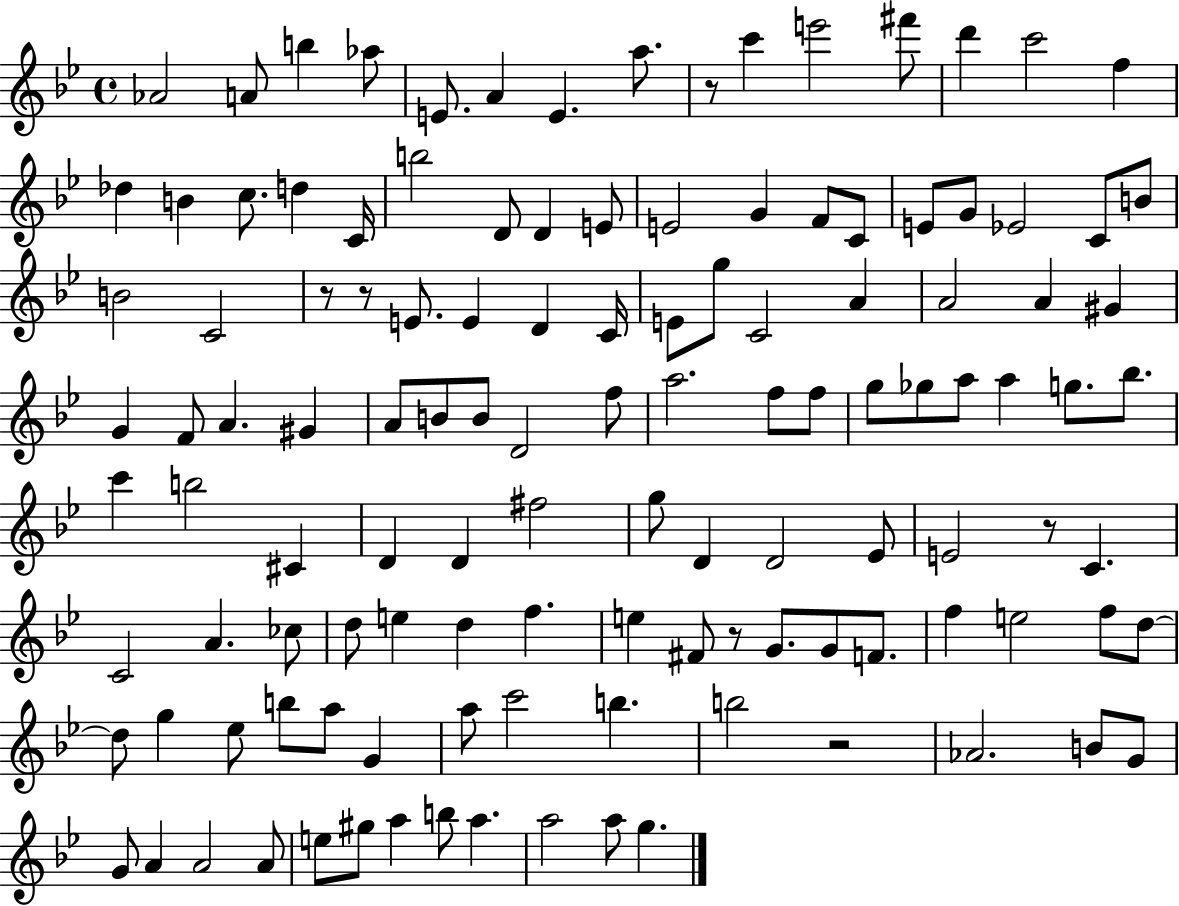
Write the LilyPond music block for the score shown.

{
  \clef treble
  \time 4/4
  \defaultTimeSignature
  \key bes \major
  aes'2 a'8 b''4 aes''8 | e'8. a'4 e'4. a''8. | r8 c'''4 e'''2 fis'''8 | d'''4 c'''2 f''4 | \break des''4 b'4 c''8. d''4 c'16 | b''2 d'8 d'4 e'8 | e'2 g'4 f'8 c'8 | e'8 g'8 ees'2 c'8 b'8 | \break b'2 c'2 | r8 r8 e'8. e'4 d'4 c'16 | e'8 g''8 c'2 a'4 | a'2 a'4 gis'4 | \break g'4 f'8 a'4. gis'4 | a'8 b'8 b'8 d'2 f''8 | a''2. f''8 f''8 | g''8 ges''8 a''8 a''4 g''8. bes''8. | \break c'''4 b''2 cis'4 | d'4 d'4 fis''2 | g''8 d'4 d'2 ees'8 | e'2 r8 c'4. | \break c'2 a'4. ces''8 | d''8 e''4 d''4 f''4. | e''4 fis'8 r8 g'8. g'8 f'8. | f''4 e''2 f''8 d''8~ | \break d''8 g''4 ees''8 b''8 a''8 g'4 | a''8 c'''2 b''4. | b''2 r2 | aes'2. b'8 g'8 | \break g'8 a'4 a'2 a'8 | e''8 gis''8 a''4 b''8 a''4. | a''2 a''8 g''4. | \bar "|."
}